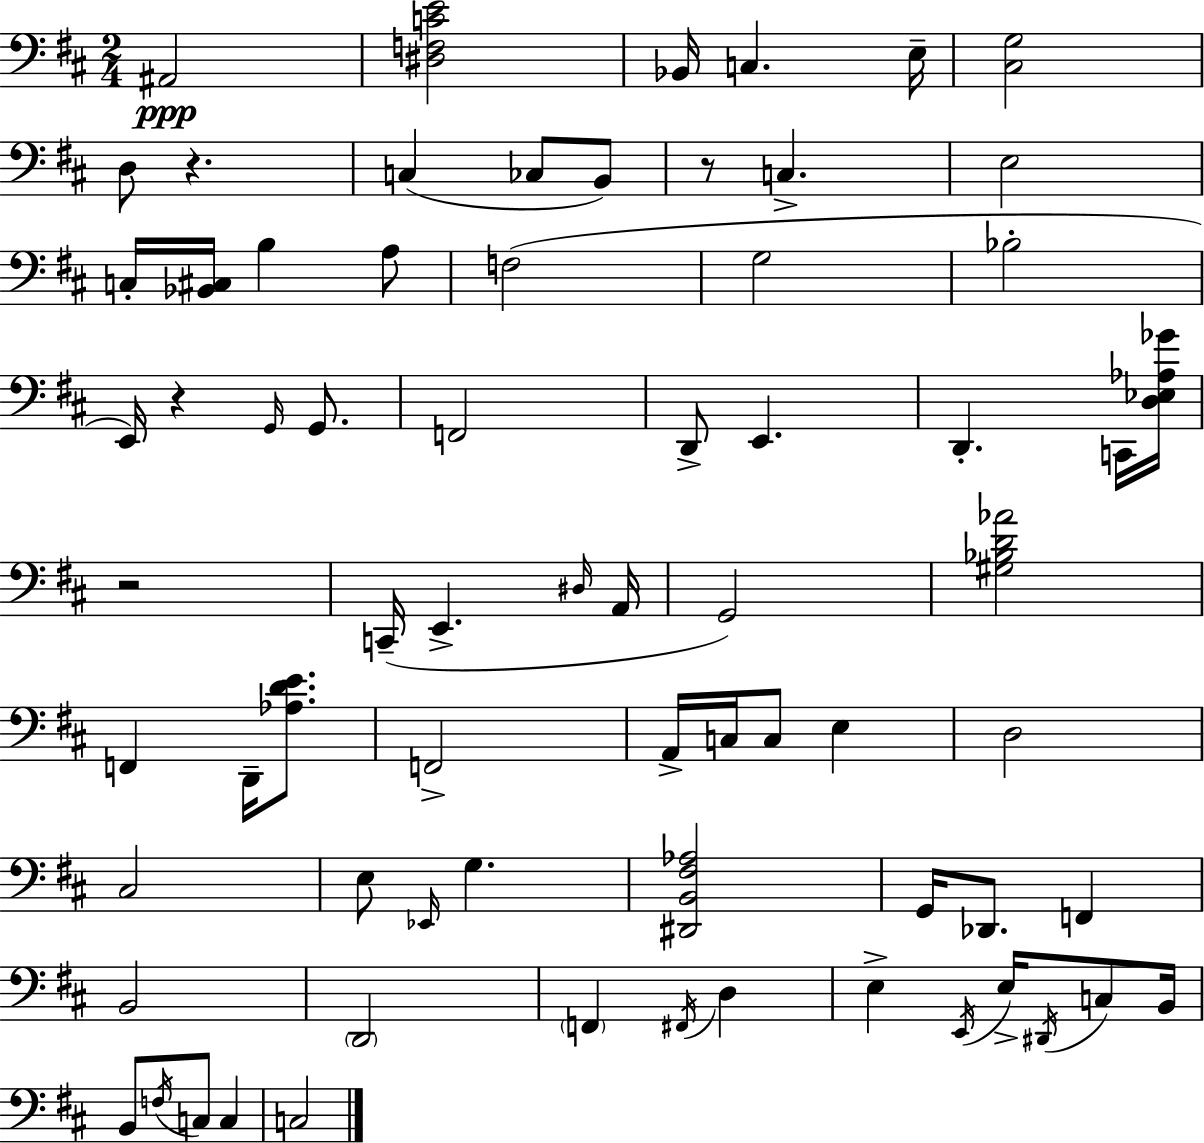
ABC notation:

X:1
T:
M:2/4
L:1/8
K:D clef=bass
!ppp!^A,,4 | [^D,=F,=CE]4 | _B,,/2 =C,3 !tenuto!E,/2 | [C,G,]4 |
D, z3 | (=C,2 _C, B,,) | z !accent!=C,3 | E,4 |
.=C,/2 [_B,,^C,]/2 =B,2 A, | (=F,4 | G,4 | ._B,4 |
E,,/2) z2 {G,,/2} G,,3/2 | =F,,4 | !accent!D,, E,,3 | .D,,3 =C,,/2 [D,_E,_A,_G]/2 |
z4 | (!tenuto!=C,,/2 !accent!E,,3 {^D,/2} A,,/2 | G,,4) | [^G,_B,D_A]4 |
=F,,2 !tenuto!D,,/2 [_A,DE]3/2 | !accent!=F,,4 | !accent!A,,/2 =C,/2 =C, E,2 | D,4 |
C,4 | E, {_E,,/2} G,3 | [^D,,B,,F,_A,]4 | G,,/2 _D,,3/2 =F,,2 |
B,,4 | D,,4 | =F,,2 {/^F,,/2} D,2 | !accent!E,2 {/E,,/2} !accent!E,/2 {/^D,,/2} =C, B,,/2 |
B,, {/=F,/2} =C, =C,2 | =C,4 |]